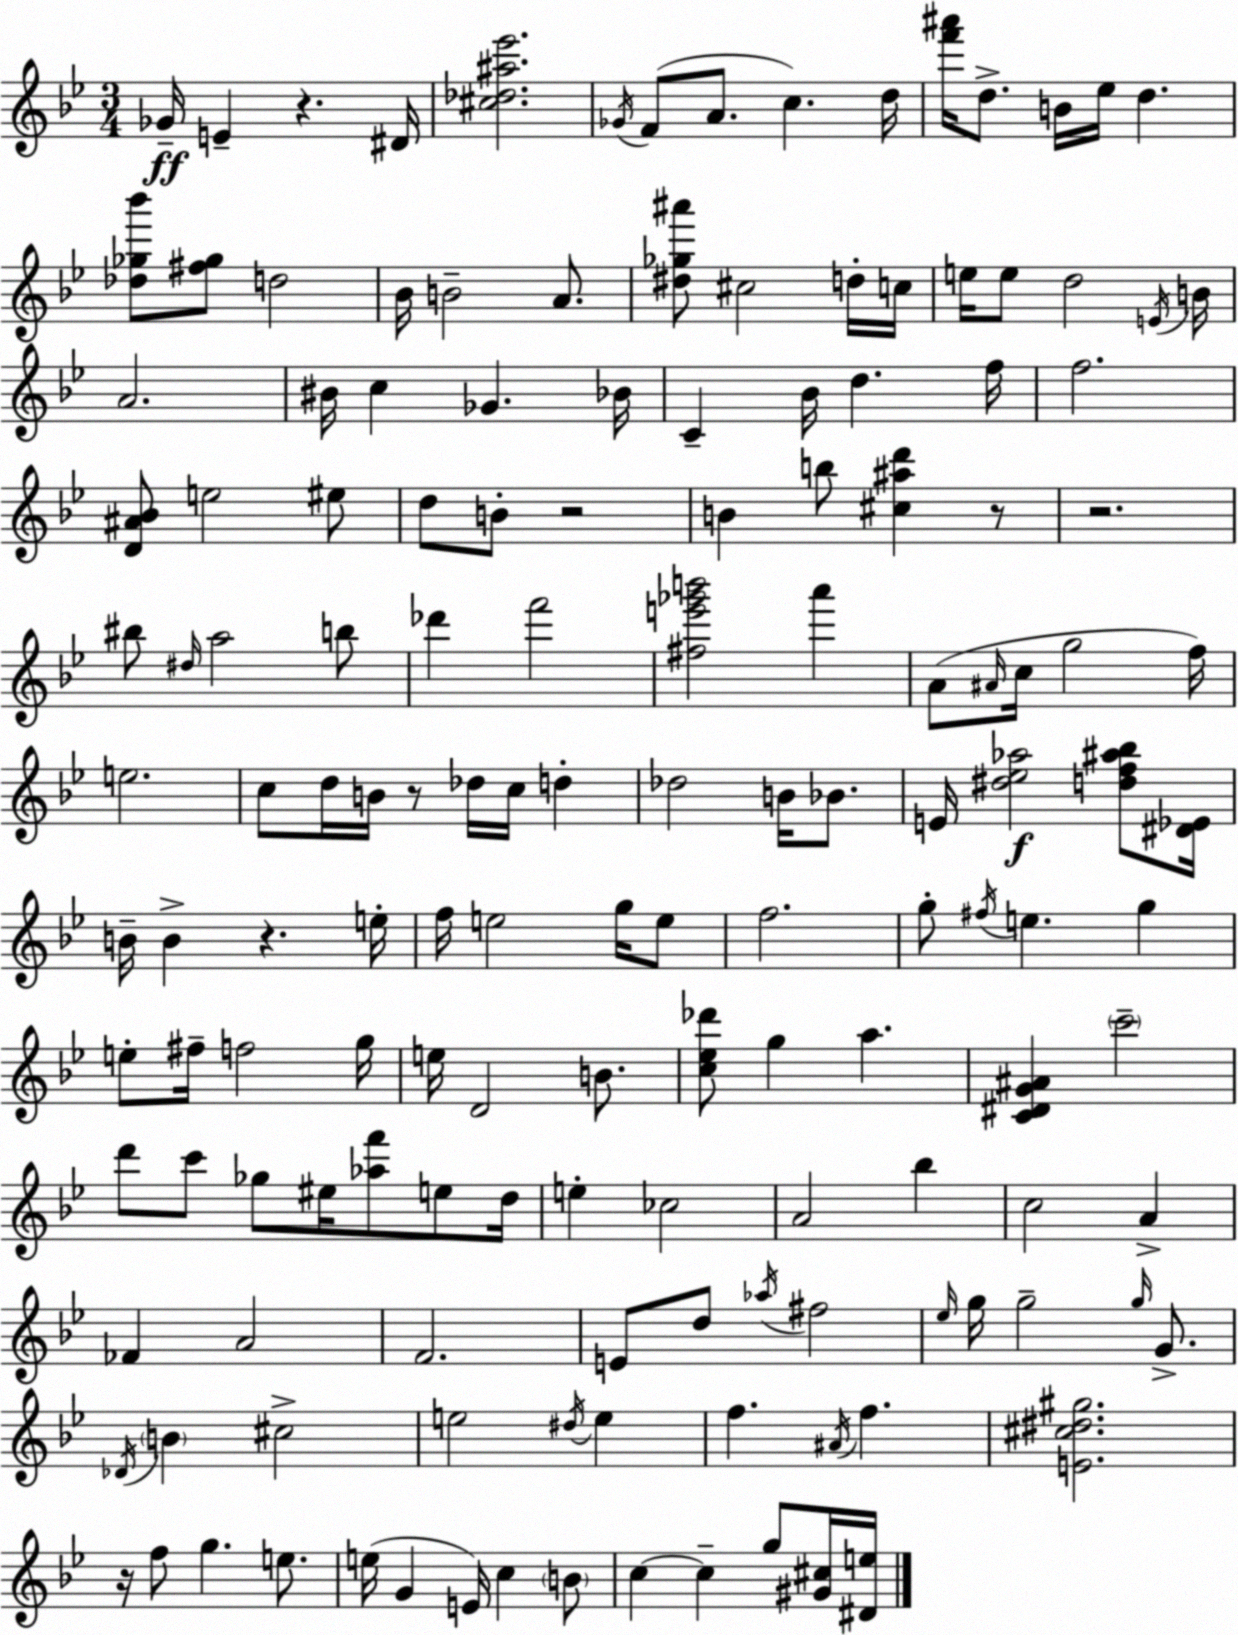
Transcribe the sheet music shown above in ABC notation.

X:1
T:
M:3/4
L:1/8
K:Bb
!ff!!tenuto!_G/2 !tenuto!=E2 z3 ^D/2 | [^c_d^ae']6 | {/_G/2} (F A3/2 c3) d/2 | [f'^a']/2 !accent!d3/2 =B/2 e/2 d3 |
[_d_gb'] [^f_g] =d4 | B/2 !tenuto!=B4 A3/2 | [^d_g^a'] ^c4 .=d/2 =c/2 | =e/2 =e d4 {/=E/2} =B/2 |
A6 | ^B/2 c2 _G3 _B/2 | !tenuto!C2 B/2 d3 f/2 | f6 |
[D^AB] =e4 ^e | d .=B z4 | =B2 =b [^c^ad']2 z | z6 |
^b {^d/2} a4 =b | _d'2 f'4 | [^f=e'_g'=b']4 a'2 | (A {^A/2} c/2 g4 f/2) |
=e6 | c d/2 =B/2 z _d/2 c/2 .=d2 | _d4 =B/2 _B3/2 | =E/2 !f![^d_e_a]4 [=df^ab] [^D_E]/2 |
!tenuto!=B/2 !accent!=B2 z3 .=e/2 | f/2 =e4 g/2 =e | f6 | .g {/^f/2} =e3 g2 |
.=e !tenuto!^f/2 =f4 g/2 | =e/2 D4 =B3/2 | [ce_d'] g2 a3 | [C^DG^A]2 !tenuto!c'4 |
d' c' _g ^e/2 [_af'] =e d/2 | .=e2 _c4 | A4 b2 | c4 !accent!A2 |
_F2 A4 | F6 | =E d {/_a/2} ^f4 | {e/2} g/2 !tenuto!g4 {g/2} !accent!G3/2 |
{/_D/2} =B2 !accent!^c4 | =e4 {/^d/2} =e2 | f3 {/^A/2} f3 | [=E^c^d^g]6 |
z/2 f g3 =e3/2 | (=e/2 G2 =E/2) c2 =B | c2- !tenuto!c2 g [^G^c]/2 [^D=e]/2 |]